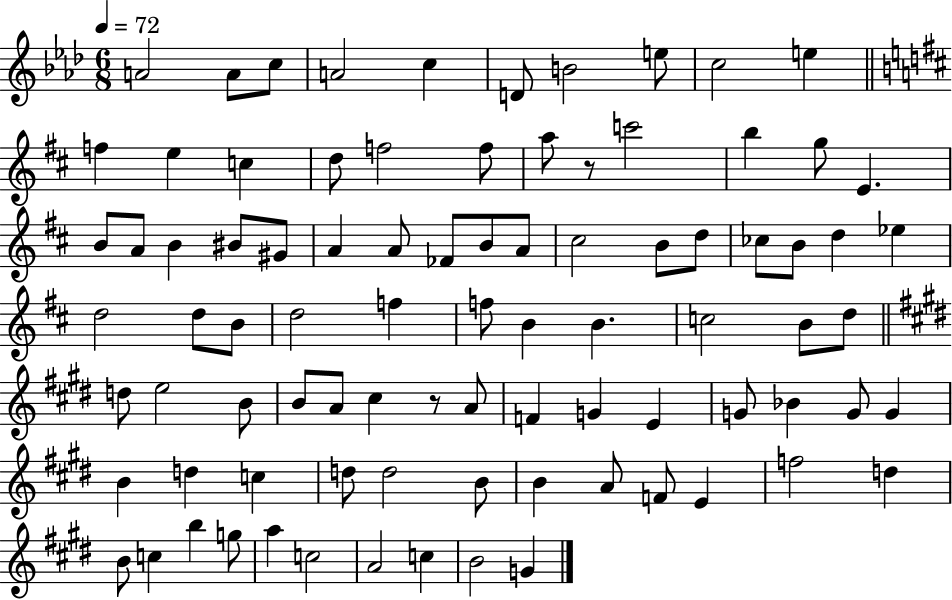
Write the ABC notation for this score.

X:1
T:
M:6/8
L:1/8
Q:1/4=72
K:Ab
=A4 =A c | =A4 c2 | =D =B4 =e | c4 =e2 ||
K:D
=f2 e2 =c2 | d =f4 =f | a z =c'4 | b2 g E3 |
B A B2 ^B ^G | A2 A _F B A | c4 B d | _c B d2 _e2 |
d4 d B | d4 =f2 | =f B2 B3 | =c4 B d ||
K:E
=d e4 B | B A c2 z A | =F2 =G2 E2 | =G _B2 =G =G2 |
B2 =d2 =c2 | =d =d4 B | B2 A =F E2 | =f4 =d2 |
B =c2 b2 =g | a2 =c4 | A4 =c2 | B4 =G2 |]